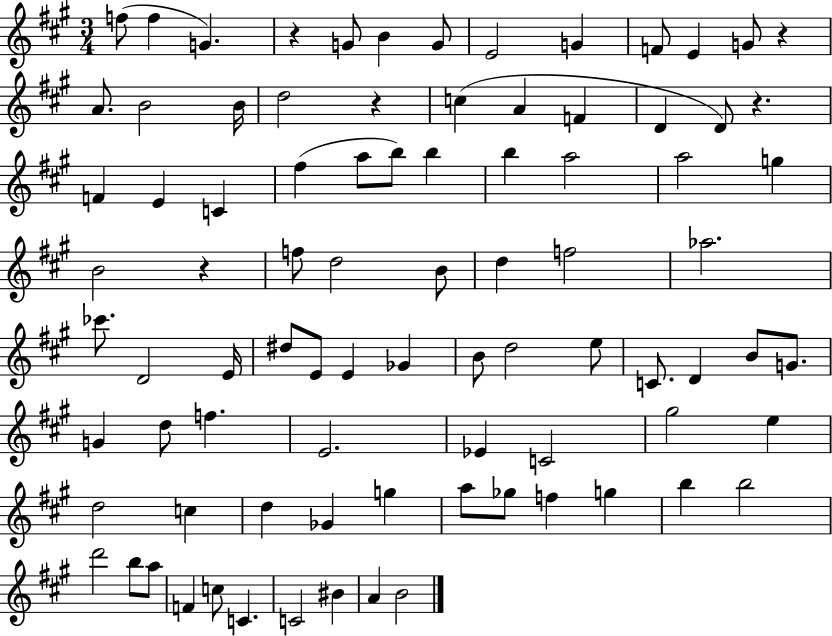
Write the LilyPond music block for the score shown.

{
  \clef treble
  \numericTimeSignature
  \time 3/4
  \key a \major
  f''8( f''4 g'4.) | r4 g'8 b'4 g'8 | e'2 g'4 | f'8 e'4 g'8 r4 | \break a'8. b'2 b'16 | d''2 r4 | c''4( a'4 f'4 | d'4 d'8) r4. | \break f'4 e'4 c'4 | fis''4( a''8 b''8) b''4 | b''4 a''2 | a''2 g''4 | \break b'2 r4 | f''8 d''2 b'8 | d''4 f''2 | aes''2. | \break ces'''8. d'2 e'16 | dis''8 e'8 e'4 ges'4 | b'8 d''2 e''8 | c'8. d'4 b'8 g'8. | \break g'4 d''8 f''4. | e'2. | ees'4 c'2 | gis''2 e''4 | \break d''2 c''4 | d''4 ges'4 g''4 | a''8 ges''8 f''4 g''4 | b''4 b''2 | \break d'''2 b''8 a''8 | f'4 c''8 c'4. | c'2 bis'4 | a'4 b'2 | \break \bar "|."
}